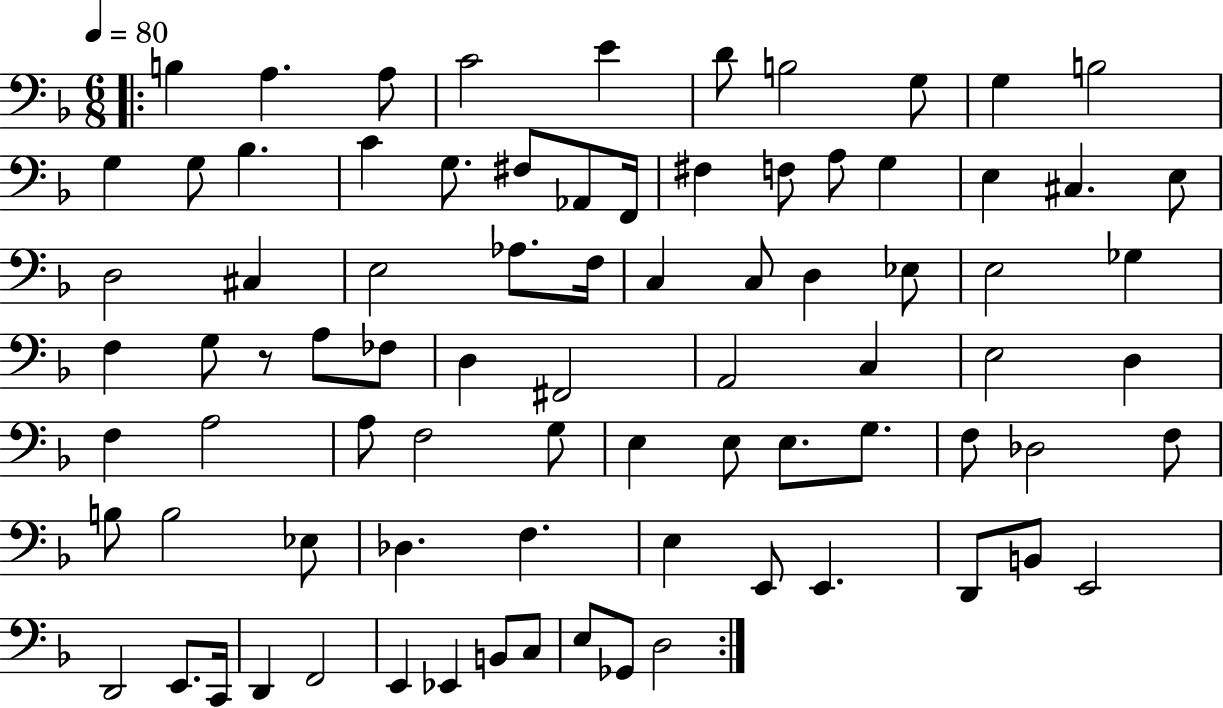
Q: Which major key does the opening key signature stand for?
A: F major